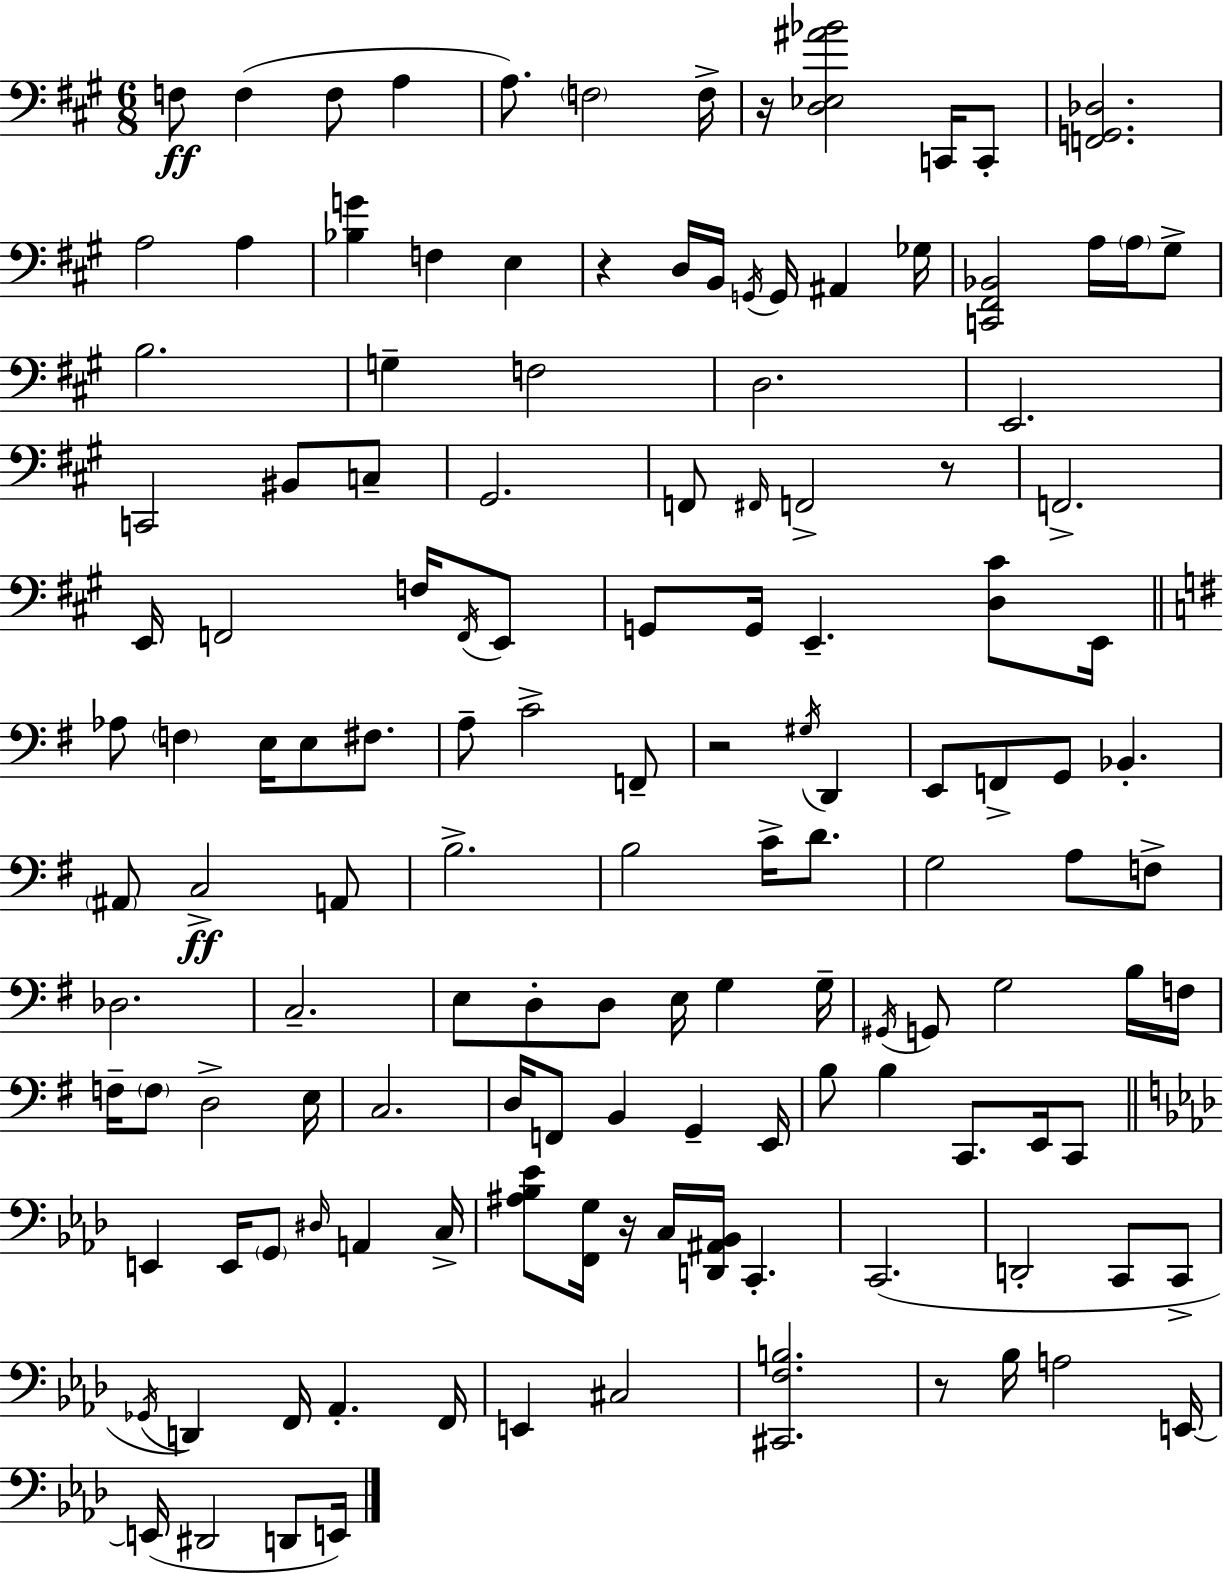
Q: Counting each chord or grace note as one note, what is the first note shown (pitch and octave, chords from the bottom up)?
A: F3